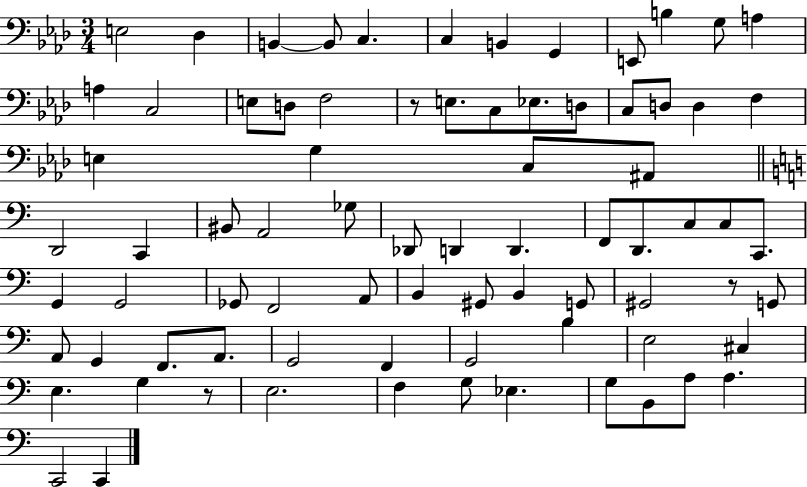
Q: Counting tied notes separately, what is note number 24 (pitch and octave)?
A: D3